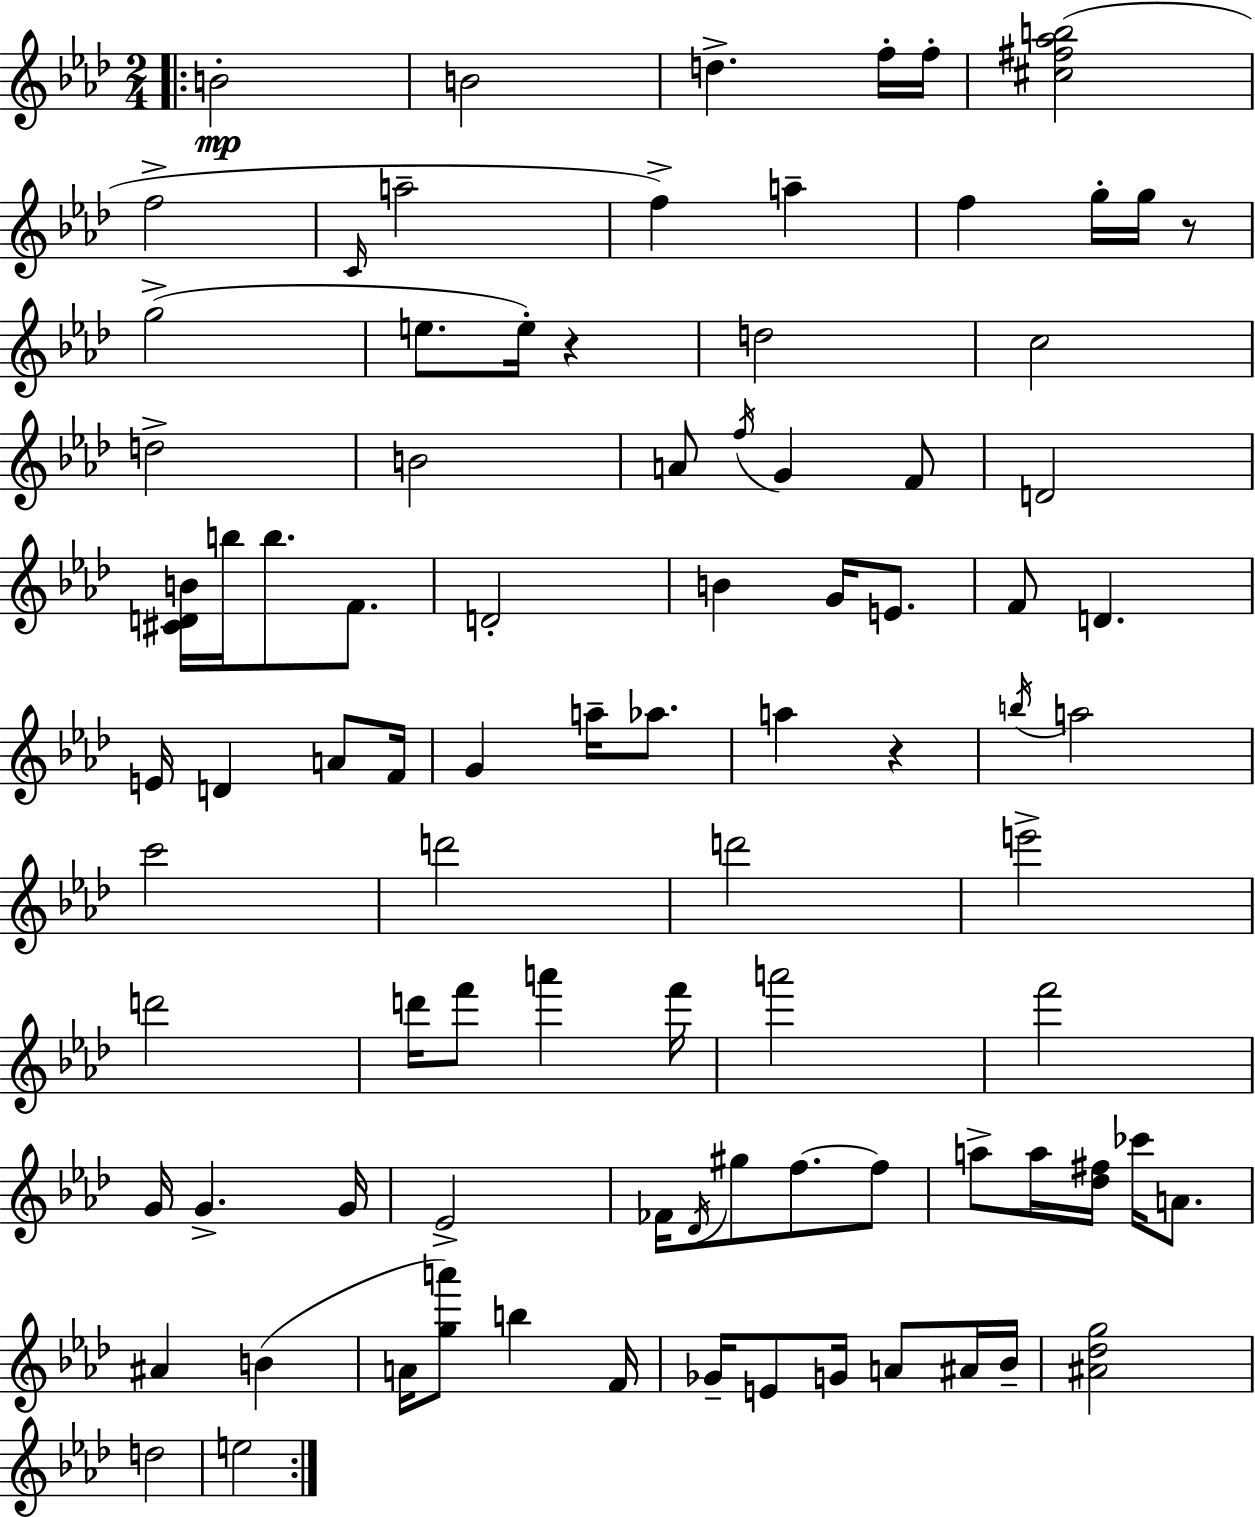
{
  \clef treble
  \numericTimeSignature
  \time 2/4
  \key f \minor
  \repeat volta 2 { \bar ".|:" b'2-.\mp | b'2 | d''4.-> f''16-. f''16-. | <cis'' fis'' aes'' b''>2( | \break f''2-> | \grace { c'16 } a''2-- | f''4->) a''4-- | f''4 g''16-. g''16 r8 | \break g''2->( | e''8. e''16-.) r4 | d''2 | c''2 | \break d''2-> | b'2 | a'8 \acciaccatura { f''16 } g'4 f'8 | d'2 | \break <cis' d' b'>16 b''16 b''8. f'8. | d'2-. | b'4 g'16 e'8. | f'8 d'4. | \break e'16 d'4 a'8 f'16 | g'4 a''16-- aes''8. | a''4 r4 | \acciaccatura { b''16 } a''2 | \break c'''2 | d'''2 | d'''2 | e'''2-> | \break d'''2 | d'''16 f'''8 a'''4 f'''16 | a'''2 | f'''2 | \break g'16 g'4.-> g'16 | ees'2-> | fes'16 \acciaccatura { des'16 } gis''8 f''8.~ f''8 | a''8-> a''16 <des'' fis''>16 ces'''16 a'8. | \break ais'4 b'4( | a'16 <g'' a'''>8) b''4 f'16 | ges'16-- e'8 g'16 a'8 ais'16 bes'16-- | <ais' des'' g''>2 | \break d''2 | e''2 | }
}